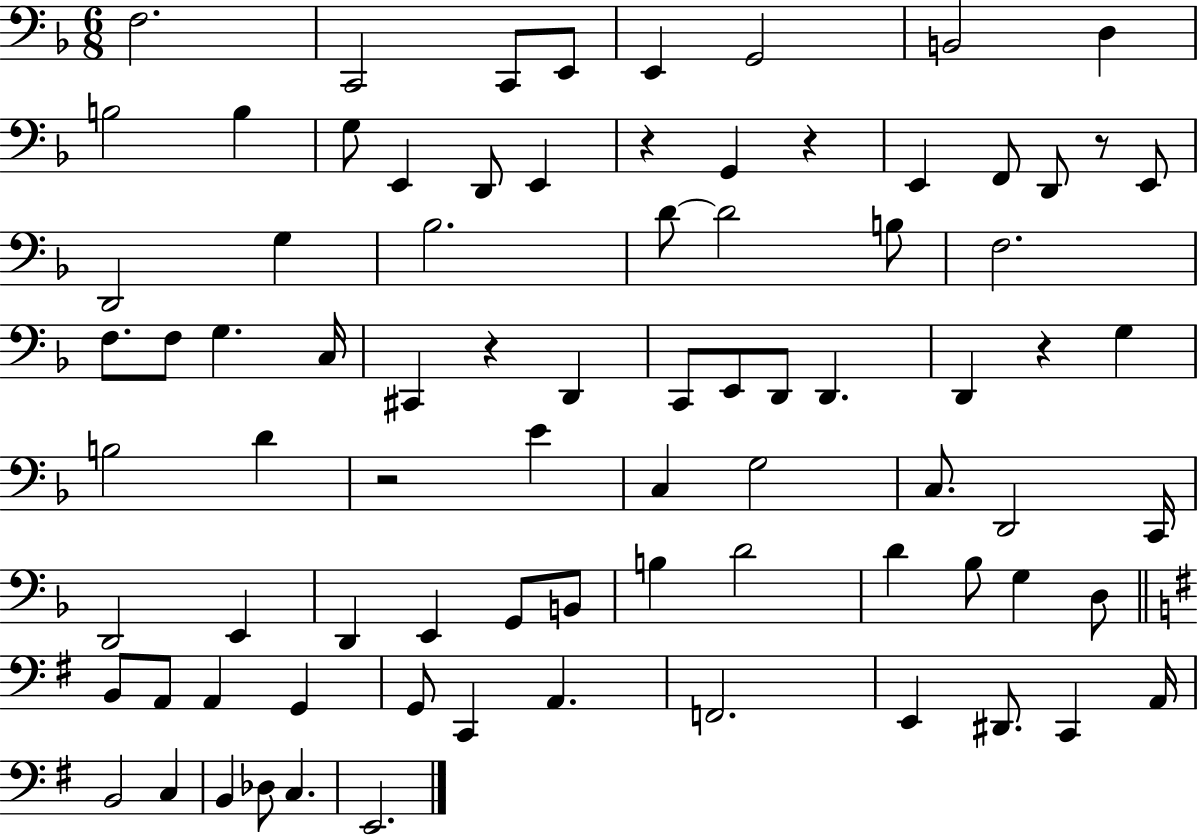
F3/h. C2/h C2/e E2/e E2/q G2/h B2/h D3/q B3/h B3/q G3/e E2/q D2/e E2/q R/q G2/q R/q E2/q F2/e D2/e R/e E2/e D2/h G3/q Bb3/h. D4/e D4/h B3/e F3/h. F3/e. F3/e G3/q. C3/s C#2/q R/q D2/q C2/e E2/e D2/e D2/q. D2/q R/q G3/q B3/h D4/q R/h E4/q C3/q G3/h C3/e. D2/h C2/s D2/h E2/q D2/q E2/q G2/e B2/e B3/q D4/h D4/q Bb3/e G3/q D3/e B2/e A2/e A2/q G2/q G2/e C2/q A2/q. F2/h. E2/q D#2/e. C2/q A2/s B2/h C3/q B2/q Db3/e C3/q. E2/h.